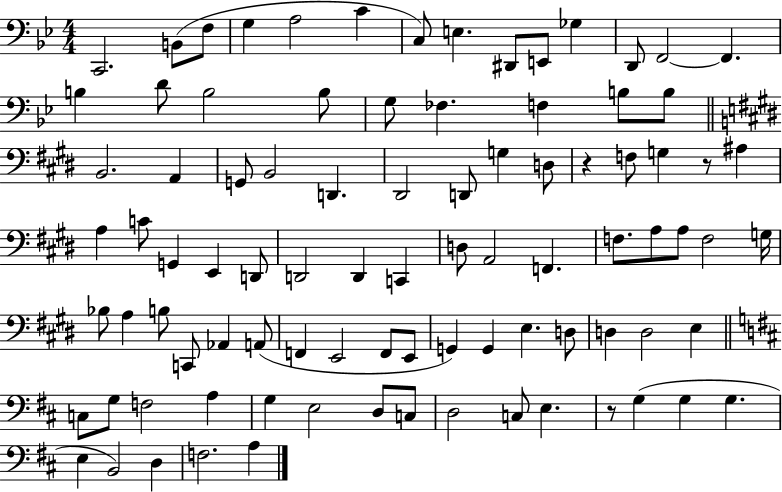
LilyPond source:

{
  \clef bass
  \numericTimeSignature
  \time 4/4
  \key bes \major
  c,2. b,8( f8 | g4 a2 c'4 | c8) e4. dis,8 e,8 ges4 | d,8 f,2~ f,4. | \break b4 d'8 b2 b8 | g8 fes4. f4 b8 b8 | \bar "||" \break \key e \major b,2. a,4 | g,8 b,2 d,4. | dis,2 d,8 g4 d8 | r4 f8 g4 r8 ais4 | \break a4 c'8 g,4 e,4 d,8 | d,2 d,4 c,4 | d8 a,2 f,4. | f8. a8 a8 f2 g16 | \break bes8 a4 b8 c,8 aes,4 a,8( | f,4 e,2 f,8 e,8 | g,4) g,4 e4. d8 | d4 d2 e4 | \break \bar "||" \break \key d \major c8 g8 f2 a4 | g4 e2 d8 c8 | d2 c8 e4. | r8 g4( g4 g4. | \break e4 b,2) d4 | f2. a4 | \bar "|."
}